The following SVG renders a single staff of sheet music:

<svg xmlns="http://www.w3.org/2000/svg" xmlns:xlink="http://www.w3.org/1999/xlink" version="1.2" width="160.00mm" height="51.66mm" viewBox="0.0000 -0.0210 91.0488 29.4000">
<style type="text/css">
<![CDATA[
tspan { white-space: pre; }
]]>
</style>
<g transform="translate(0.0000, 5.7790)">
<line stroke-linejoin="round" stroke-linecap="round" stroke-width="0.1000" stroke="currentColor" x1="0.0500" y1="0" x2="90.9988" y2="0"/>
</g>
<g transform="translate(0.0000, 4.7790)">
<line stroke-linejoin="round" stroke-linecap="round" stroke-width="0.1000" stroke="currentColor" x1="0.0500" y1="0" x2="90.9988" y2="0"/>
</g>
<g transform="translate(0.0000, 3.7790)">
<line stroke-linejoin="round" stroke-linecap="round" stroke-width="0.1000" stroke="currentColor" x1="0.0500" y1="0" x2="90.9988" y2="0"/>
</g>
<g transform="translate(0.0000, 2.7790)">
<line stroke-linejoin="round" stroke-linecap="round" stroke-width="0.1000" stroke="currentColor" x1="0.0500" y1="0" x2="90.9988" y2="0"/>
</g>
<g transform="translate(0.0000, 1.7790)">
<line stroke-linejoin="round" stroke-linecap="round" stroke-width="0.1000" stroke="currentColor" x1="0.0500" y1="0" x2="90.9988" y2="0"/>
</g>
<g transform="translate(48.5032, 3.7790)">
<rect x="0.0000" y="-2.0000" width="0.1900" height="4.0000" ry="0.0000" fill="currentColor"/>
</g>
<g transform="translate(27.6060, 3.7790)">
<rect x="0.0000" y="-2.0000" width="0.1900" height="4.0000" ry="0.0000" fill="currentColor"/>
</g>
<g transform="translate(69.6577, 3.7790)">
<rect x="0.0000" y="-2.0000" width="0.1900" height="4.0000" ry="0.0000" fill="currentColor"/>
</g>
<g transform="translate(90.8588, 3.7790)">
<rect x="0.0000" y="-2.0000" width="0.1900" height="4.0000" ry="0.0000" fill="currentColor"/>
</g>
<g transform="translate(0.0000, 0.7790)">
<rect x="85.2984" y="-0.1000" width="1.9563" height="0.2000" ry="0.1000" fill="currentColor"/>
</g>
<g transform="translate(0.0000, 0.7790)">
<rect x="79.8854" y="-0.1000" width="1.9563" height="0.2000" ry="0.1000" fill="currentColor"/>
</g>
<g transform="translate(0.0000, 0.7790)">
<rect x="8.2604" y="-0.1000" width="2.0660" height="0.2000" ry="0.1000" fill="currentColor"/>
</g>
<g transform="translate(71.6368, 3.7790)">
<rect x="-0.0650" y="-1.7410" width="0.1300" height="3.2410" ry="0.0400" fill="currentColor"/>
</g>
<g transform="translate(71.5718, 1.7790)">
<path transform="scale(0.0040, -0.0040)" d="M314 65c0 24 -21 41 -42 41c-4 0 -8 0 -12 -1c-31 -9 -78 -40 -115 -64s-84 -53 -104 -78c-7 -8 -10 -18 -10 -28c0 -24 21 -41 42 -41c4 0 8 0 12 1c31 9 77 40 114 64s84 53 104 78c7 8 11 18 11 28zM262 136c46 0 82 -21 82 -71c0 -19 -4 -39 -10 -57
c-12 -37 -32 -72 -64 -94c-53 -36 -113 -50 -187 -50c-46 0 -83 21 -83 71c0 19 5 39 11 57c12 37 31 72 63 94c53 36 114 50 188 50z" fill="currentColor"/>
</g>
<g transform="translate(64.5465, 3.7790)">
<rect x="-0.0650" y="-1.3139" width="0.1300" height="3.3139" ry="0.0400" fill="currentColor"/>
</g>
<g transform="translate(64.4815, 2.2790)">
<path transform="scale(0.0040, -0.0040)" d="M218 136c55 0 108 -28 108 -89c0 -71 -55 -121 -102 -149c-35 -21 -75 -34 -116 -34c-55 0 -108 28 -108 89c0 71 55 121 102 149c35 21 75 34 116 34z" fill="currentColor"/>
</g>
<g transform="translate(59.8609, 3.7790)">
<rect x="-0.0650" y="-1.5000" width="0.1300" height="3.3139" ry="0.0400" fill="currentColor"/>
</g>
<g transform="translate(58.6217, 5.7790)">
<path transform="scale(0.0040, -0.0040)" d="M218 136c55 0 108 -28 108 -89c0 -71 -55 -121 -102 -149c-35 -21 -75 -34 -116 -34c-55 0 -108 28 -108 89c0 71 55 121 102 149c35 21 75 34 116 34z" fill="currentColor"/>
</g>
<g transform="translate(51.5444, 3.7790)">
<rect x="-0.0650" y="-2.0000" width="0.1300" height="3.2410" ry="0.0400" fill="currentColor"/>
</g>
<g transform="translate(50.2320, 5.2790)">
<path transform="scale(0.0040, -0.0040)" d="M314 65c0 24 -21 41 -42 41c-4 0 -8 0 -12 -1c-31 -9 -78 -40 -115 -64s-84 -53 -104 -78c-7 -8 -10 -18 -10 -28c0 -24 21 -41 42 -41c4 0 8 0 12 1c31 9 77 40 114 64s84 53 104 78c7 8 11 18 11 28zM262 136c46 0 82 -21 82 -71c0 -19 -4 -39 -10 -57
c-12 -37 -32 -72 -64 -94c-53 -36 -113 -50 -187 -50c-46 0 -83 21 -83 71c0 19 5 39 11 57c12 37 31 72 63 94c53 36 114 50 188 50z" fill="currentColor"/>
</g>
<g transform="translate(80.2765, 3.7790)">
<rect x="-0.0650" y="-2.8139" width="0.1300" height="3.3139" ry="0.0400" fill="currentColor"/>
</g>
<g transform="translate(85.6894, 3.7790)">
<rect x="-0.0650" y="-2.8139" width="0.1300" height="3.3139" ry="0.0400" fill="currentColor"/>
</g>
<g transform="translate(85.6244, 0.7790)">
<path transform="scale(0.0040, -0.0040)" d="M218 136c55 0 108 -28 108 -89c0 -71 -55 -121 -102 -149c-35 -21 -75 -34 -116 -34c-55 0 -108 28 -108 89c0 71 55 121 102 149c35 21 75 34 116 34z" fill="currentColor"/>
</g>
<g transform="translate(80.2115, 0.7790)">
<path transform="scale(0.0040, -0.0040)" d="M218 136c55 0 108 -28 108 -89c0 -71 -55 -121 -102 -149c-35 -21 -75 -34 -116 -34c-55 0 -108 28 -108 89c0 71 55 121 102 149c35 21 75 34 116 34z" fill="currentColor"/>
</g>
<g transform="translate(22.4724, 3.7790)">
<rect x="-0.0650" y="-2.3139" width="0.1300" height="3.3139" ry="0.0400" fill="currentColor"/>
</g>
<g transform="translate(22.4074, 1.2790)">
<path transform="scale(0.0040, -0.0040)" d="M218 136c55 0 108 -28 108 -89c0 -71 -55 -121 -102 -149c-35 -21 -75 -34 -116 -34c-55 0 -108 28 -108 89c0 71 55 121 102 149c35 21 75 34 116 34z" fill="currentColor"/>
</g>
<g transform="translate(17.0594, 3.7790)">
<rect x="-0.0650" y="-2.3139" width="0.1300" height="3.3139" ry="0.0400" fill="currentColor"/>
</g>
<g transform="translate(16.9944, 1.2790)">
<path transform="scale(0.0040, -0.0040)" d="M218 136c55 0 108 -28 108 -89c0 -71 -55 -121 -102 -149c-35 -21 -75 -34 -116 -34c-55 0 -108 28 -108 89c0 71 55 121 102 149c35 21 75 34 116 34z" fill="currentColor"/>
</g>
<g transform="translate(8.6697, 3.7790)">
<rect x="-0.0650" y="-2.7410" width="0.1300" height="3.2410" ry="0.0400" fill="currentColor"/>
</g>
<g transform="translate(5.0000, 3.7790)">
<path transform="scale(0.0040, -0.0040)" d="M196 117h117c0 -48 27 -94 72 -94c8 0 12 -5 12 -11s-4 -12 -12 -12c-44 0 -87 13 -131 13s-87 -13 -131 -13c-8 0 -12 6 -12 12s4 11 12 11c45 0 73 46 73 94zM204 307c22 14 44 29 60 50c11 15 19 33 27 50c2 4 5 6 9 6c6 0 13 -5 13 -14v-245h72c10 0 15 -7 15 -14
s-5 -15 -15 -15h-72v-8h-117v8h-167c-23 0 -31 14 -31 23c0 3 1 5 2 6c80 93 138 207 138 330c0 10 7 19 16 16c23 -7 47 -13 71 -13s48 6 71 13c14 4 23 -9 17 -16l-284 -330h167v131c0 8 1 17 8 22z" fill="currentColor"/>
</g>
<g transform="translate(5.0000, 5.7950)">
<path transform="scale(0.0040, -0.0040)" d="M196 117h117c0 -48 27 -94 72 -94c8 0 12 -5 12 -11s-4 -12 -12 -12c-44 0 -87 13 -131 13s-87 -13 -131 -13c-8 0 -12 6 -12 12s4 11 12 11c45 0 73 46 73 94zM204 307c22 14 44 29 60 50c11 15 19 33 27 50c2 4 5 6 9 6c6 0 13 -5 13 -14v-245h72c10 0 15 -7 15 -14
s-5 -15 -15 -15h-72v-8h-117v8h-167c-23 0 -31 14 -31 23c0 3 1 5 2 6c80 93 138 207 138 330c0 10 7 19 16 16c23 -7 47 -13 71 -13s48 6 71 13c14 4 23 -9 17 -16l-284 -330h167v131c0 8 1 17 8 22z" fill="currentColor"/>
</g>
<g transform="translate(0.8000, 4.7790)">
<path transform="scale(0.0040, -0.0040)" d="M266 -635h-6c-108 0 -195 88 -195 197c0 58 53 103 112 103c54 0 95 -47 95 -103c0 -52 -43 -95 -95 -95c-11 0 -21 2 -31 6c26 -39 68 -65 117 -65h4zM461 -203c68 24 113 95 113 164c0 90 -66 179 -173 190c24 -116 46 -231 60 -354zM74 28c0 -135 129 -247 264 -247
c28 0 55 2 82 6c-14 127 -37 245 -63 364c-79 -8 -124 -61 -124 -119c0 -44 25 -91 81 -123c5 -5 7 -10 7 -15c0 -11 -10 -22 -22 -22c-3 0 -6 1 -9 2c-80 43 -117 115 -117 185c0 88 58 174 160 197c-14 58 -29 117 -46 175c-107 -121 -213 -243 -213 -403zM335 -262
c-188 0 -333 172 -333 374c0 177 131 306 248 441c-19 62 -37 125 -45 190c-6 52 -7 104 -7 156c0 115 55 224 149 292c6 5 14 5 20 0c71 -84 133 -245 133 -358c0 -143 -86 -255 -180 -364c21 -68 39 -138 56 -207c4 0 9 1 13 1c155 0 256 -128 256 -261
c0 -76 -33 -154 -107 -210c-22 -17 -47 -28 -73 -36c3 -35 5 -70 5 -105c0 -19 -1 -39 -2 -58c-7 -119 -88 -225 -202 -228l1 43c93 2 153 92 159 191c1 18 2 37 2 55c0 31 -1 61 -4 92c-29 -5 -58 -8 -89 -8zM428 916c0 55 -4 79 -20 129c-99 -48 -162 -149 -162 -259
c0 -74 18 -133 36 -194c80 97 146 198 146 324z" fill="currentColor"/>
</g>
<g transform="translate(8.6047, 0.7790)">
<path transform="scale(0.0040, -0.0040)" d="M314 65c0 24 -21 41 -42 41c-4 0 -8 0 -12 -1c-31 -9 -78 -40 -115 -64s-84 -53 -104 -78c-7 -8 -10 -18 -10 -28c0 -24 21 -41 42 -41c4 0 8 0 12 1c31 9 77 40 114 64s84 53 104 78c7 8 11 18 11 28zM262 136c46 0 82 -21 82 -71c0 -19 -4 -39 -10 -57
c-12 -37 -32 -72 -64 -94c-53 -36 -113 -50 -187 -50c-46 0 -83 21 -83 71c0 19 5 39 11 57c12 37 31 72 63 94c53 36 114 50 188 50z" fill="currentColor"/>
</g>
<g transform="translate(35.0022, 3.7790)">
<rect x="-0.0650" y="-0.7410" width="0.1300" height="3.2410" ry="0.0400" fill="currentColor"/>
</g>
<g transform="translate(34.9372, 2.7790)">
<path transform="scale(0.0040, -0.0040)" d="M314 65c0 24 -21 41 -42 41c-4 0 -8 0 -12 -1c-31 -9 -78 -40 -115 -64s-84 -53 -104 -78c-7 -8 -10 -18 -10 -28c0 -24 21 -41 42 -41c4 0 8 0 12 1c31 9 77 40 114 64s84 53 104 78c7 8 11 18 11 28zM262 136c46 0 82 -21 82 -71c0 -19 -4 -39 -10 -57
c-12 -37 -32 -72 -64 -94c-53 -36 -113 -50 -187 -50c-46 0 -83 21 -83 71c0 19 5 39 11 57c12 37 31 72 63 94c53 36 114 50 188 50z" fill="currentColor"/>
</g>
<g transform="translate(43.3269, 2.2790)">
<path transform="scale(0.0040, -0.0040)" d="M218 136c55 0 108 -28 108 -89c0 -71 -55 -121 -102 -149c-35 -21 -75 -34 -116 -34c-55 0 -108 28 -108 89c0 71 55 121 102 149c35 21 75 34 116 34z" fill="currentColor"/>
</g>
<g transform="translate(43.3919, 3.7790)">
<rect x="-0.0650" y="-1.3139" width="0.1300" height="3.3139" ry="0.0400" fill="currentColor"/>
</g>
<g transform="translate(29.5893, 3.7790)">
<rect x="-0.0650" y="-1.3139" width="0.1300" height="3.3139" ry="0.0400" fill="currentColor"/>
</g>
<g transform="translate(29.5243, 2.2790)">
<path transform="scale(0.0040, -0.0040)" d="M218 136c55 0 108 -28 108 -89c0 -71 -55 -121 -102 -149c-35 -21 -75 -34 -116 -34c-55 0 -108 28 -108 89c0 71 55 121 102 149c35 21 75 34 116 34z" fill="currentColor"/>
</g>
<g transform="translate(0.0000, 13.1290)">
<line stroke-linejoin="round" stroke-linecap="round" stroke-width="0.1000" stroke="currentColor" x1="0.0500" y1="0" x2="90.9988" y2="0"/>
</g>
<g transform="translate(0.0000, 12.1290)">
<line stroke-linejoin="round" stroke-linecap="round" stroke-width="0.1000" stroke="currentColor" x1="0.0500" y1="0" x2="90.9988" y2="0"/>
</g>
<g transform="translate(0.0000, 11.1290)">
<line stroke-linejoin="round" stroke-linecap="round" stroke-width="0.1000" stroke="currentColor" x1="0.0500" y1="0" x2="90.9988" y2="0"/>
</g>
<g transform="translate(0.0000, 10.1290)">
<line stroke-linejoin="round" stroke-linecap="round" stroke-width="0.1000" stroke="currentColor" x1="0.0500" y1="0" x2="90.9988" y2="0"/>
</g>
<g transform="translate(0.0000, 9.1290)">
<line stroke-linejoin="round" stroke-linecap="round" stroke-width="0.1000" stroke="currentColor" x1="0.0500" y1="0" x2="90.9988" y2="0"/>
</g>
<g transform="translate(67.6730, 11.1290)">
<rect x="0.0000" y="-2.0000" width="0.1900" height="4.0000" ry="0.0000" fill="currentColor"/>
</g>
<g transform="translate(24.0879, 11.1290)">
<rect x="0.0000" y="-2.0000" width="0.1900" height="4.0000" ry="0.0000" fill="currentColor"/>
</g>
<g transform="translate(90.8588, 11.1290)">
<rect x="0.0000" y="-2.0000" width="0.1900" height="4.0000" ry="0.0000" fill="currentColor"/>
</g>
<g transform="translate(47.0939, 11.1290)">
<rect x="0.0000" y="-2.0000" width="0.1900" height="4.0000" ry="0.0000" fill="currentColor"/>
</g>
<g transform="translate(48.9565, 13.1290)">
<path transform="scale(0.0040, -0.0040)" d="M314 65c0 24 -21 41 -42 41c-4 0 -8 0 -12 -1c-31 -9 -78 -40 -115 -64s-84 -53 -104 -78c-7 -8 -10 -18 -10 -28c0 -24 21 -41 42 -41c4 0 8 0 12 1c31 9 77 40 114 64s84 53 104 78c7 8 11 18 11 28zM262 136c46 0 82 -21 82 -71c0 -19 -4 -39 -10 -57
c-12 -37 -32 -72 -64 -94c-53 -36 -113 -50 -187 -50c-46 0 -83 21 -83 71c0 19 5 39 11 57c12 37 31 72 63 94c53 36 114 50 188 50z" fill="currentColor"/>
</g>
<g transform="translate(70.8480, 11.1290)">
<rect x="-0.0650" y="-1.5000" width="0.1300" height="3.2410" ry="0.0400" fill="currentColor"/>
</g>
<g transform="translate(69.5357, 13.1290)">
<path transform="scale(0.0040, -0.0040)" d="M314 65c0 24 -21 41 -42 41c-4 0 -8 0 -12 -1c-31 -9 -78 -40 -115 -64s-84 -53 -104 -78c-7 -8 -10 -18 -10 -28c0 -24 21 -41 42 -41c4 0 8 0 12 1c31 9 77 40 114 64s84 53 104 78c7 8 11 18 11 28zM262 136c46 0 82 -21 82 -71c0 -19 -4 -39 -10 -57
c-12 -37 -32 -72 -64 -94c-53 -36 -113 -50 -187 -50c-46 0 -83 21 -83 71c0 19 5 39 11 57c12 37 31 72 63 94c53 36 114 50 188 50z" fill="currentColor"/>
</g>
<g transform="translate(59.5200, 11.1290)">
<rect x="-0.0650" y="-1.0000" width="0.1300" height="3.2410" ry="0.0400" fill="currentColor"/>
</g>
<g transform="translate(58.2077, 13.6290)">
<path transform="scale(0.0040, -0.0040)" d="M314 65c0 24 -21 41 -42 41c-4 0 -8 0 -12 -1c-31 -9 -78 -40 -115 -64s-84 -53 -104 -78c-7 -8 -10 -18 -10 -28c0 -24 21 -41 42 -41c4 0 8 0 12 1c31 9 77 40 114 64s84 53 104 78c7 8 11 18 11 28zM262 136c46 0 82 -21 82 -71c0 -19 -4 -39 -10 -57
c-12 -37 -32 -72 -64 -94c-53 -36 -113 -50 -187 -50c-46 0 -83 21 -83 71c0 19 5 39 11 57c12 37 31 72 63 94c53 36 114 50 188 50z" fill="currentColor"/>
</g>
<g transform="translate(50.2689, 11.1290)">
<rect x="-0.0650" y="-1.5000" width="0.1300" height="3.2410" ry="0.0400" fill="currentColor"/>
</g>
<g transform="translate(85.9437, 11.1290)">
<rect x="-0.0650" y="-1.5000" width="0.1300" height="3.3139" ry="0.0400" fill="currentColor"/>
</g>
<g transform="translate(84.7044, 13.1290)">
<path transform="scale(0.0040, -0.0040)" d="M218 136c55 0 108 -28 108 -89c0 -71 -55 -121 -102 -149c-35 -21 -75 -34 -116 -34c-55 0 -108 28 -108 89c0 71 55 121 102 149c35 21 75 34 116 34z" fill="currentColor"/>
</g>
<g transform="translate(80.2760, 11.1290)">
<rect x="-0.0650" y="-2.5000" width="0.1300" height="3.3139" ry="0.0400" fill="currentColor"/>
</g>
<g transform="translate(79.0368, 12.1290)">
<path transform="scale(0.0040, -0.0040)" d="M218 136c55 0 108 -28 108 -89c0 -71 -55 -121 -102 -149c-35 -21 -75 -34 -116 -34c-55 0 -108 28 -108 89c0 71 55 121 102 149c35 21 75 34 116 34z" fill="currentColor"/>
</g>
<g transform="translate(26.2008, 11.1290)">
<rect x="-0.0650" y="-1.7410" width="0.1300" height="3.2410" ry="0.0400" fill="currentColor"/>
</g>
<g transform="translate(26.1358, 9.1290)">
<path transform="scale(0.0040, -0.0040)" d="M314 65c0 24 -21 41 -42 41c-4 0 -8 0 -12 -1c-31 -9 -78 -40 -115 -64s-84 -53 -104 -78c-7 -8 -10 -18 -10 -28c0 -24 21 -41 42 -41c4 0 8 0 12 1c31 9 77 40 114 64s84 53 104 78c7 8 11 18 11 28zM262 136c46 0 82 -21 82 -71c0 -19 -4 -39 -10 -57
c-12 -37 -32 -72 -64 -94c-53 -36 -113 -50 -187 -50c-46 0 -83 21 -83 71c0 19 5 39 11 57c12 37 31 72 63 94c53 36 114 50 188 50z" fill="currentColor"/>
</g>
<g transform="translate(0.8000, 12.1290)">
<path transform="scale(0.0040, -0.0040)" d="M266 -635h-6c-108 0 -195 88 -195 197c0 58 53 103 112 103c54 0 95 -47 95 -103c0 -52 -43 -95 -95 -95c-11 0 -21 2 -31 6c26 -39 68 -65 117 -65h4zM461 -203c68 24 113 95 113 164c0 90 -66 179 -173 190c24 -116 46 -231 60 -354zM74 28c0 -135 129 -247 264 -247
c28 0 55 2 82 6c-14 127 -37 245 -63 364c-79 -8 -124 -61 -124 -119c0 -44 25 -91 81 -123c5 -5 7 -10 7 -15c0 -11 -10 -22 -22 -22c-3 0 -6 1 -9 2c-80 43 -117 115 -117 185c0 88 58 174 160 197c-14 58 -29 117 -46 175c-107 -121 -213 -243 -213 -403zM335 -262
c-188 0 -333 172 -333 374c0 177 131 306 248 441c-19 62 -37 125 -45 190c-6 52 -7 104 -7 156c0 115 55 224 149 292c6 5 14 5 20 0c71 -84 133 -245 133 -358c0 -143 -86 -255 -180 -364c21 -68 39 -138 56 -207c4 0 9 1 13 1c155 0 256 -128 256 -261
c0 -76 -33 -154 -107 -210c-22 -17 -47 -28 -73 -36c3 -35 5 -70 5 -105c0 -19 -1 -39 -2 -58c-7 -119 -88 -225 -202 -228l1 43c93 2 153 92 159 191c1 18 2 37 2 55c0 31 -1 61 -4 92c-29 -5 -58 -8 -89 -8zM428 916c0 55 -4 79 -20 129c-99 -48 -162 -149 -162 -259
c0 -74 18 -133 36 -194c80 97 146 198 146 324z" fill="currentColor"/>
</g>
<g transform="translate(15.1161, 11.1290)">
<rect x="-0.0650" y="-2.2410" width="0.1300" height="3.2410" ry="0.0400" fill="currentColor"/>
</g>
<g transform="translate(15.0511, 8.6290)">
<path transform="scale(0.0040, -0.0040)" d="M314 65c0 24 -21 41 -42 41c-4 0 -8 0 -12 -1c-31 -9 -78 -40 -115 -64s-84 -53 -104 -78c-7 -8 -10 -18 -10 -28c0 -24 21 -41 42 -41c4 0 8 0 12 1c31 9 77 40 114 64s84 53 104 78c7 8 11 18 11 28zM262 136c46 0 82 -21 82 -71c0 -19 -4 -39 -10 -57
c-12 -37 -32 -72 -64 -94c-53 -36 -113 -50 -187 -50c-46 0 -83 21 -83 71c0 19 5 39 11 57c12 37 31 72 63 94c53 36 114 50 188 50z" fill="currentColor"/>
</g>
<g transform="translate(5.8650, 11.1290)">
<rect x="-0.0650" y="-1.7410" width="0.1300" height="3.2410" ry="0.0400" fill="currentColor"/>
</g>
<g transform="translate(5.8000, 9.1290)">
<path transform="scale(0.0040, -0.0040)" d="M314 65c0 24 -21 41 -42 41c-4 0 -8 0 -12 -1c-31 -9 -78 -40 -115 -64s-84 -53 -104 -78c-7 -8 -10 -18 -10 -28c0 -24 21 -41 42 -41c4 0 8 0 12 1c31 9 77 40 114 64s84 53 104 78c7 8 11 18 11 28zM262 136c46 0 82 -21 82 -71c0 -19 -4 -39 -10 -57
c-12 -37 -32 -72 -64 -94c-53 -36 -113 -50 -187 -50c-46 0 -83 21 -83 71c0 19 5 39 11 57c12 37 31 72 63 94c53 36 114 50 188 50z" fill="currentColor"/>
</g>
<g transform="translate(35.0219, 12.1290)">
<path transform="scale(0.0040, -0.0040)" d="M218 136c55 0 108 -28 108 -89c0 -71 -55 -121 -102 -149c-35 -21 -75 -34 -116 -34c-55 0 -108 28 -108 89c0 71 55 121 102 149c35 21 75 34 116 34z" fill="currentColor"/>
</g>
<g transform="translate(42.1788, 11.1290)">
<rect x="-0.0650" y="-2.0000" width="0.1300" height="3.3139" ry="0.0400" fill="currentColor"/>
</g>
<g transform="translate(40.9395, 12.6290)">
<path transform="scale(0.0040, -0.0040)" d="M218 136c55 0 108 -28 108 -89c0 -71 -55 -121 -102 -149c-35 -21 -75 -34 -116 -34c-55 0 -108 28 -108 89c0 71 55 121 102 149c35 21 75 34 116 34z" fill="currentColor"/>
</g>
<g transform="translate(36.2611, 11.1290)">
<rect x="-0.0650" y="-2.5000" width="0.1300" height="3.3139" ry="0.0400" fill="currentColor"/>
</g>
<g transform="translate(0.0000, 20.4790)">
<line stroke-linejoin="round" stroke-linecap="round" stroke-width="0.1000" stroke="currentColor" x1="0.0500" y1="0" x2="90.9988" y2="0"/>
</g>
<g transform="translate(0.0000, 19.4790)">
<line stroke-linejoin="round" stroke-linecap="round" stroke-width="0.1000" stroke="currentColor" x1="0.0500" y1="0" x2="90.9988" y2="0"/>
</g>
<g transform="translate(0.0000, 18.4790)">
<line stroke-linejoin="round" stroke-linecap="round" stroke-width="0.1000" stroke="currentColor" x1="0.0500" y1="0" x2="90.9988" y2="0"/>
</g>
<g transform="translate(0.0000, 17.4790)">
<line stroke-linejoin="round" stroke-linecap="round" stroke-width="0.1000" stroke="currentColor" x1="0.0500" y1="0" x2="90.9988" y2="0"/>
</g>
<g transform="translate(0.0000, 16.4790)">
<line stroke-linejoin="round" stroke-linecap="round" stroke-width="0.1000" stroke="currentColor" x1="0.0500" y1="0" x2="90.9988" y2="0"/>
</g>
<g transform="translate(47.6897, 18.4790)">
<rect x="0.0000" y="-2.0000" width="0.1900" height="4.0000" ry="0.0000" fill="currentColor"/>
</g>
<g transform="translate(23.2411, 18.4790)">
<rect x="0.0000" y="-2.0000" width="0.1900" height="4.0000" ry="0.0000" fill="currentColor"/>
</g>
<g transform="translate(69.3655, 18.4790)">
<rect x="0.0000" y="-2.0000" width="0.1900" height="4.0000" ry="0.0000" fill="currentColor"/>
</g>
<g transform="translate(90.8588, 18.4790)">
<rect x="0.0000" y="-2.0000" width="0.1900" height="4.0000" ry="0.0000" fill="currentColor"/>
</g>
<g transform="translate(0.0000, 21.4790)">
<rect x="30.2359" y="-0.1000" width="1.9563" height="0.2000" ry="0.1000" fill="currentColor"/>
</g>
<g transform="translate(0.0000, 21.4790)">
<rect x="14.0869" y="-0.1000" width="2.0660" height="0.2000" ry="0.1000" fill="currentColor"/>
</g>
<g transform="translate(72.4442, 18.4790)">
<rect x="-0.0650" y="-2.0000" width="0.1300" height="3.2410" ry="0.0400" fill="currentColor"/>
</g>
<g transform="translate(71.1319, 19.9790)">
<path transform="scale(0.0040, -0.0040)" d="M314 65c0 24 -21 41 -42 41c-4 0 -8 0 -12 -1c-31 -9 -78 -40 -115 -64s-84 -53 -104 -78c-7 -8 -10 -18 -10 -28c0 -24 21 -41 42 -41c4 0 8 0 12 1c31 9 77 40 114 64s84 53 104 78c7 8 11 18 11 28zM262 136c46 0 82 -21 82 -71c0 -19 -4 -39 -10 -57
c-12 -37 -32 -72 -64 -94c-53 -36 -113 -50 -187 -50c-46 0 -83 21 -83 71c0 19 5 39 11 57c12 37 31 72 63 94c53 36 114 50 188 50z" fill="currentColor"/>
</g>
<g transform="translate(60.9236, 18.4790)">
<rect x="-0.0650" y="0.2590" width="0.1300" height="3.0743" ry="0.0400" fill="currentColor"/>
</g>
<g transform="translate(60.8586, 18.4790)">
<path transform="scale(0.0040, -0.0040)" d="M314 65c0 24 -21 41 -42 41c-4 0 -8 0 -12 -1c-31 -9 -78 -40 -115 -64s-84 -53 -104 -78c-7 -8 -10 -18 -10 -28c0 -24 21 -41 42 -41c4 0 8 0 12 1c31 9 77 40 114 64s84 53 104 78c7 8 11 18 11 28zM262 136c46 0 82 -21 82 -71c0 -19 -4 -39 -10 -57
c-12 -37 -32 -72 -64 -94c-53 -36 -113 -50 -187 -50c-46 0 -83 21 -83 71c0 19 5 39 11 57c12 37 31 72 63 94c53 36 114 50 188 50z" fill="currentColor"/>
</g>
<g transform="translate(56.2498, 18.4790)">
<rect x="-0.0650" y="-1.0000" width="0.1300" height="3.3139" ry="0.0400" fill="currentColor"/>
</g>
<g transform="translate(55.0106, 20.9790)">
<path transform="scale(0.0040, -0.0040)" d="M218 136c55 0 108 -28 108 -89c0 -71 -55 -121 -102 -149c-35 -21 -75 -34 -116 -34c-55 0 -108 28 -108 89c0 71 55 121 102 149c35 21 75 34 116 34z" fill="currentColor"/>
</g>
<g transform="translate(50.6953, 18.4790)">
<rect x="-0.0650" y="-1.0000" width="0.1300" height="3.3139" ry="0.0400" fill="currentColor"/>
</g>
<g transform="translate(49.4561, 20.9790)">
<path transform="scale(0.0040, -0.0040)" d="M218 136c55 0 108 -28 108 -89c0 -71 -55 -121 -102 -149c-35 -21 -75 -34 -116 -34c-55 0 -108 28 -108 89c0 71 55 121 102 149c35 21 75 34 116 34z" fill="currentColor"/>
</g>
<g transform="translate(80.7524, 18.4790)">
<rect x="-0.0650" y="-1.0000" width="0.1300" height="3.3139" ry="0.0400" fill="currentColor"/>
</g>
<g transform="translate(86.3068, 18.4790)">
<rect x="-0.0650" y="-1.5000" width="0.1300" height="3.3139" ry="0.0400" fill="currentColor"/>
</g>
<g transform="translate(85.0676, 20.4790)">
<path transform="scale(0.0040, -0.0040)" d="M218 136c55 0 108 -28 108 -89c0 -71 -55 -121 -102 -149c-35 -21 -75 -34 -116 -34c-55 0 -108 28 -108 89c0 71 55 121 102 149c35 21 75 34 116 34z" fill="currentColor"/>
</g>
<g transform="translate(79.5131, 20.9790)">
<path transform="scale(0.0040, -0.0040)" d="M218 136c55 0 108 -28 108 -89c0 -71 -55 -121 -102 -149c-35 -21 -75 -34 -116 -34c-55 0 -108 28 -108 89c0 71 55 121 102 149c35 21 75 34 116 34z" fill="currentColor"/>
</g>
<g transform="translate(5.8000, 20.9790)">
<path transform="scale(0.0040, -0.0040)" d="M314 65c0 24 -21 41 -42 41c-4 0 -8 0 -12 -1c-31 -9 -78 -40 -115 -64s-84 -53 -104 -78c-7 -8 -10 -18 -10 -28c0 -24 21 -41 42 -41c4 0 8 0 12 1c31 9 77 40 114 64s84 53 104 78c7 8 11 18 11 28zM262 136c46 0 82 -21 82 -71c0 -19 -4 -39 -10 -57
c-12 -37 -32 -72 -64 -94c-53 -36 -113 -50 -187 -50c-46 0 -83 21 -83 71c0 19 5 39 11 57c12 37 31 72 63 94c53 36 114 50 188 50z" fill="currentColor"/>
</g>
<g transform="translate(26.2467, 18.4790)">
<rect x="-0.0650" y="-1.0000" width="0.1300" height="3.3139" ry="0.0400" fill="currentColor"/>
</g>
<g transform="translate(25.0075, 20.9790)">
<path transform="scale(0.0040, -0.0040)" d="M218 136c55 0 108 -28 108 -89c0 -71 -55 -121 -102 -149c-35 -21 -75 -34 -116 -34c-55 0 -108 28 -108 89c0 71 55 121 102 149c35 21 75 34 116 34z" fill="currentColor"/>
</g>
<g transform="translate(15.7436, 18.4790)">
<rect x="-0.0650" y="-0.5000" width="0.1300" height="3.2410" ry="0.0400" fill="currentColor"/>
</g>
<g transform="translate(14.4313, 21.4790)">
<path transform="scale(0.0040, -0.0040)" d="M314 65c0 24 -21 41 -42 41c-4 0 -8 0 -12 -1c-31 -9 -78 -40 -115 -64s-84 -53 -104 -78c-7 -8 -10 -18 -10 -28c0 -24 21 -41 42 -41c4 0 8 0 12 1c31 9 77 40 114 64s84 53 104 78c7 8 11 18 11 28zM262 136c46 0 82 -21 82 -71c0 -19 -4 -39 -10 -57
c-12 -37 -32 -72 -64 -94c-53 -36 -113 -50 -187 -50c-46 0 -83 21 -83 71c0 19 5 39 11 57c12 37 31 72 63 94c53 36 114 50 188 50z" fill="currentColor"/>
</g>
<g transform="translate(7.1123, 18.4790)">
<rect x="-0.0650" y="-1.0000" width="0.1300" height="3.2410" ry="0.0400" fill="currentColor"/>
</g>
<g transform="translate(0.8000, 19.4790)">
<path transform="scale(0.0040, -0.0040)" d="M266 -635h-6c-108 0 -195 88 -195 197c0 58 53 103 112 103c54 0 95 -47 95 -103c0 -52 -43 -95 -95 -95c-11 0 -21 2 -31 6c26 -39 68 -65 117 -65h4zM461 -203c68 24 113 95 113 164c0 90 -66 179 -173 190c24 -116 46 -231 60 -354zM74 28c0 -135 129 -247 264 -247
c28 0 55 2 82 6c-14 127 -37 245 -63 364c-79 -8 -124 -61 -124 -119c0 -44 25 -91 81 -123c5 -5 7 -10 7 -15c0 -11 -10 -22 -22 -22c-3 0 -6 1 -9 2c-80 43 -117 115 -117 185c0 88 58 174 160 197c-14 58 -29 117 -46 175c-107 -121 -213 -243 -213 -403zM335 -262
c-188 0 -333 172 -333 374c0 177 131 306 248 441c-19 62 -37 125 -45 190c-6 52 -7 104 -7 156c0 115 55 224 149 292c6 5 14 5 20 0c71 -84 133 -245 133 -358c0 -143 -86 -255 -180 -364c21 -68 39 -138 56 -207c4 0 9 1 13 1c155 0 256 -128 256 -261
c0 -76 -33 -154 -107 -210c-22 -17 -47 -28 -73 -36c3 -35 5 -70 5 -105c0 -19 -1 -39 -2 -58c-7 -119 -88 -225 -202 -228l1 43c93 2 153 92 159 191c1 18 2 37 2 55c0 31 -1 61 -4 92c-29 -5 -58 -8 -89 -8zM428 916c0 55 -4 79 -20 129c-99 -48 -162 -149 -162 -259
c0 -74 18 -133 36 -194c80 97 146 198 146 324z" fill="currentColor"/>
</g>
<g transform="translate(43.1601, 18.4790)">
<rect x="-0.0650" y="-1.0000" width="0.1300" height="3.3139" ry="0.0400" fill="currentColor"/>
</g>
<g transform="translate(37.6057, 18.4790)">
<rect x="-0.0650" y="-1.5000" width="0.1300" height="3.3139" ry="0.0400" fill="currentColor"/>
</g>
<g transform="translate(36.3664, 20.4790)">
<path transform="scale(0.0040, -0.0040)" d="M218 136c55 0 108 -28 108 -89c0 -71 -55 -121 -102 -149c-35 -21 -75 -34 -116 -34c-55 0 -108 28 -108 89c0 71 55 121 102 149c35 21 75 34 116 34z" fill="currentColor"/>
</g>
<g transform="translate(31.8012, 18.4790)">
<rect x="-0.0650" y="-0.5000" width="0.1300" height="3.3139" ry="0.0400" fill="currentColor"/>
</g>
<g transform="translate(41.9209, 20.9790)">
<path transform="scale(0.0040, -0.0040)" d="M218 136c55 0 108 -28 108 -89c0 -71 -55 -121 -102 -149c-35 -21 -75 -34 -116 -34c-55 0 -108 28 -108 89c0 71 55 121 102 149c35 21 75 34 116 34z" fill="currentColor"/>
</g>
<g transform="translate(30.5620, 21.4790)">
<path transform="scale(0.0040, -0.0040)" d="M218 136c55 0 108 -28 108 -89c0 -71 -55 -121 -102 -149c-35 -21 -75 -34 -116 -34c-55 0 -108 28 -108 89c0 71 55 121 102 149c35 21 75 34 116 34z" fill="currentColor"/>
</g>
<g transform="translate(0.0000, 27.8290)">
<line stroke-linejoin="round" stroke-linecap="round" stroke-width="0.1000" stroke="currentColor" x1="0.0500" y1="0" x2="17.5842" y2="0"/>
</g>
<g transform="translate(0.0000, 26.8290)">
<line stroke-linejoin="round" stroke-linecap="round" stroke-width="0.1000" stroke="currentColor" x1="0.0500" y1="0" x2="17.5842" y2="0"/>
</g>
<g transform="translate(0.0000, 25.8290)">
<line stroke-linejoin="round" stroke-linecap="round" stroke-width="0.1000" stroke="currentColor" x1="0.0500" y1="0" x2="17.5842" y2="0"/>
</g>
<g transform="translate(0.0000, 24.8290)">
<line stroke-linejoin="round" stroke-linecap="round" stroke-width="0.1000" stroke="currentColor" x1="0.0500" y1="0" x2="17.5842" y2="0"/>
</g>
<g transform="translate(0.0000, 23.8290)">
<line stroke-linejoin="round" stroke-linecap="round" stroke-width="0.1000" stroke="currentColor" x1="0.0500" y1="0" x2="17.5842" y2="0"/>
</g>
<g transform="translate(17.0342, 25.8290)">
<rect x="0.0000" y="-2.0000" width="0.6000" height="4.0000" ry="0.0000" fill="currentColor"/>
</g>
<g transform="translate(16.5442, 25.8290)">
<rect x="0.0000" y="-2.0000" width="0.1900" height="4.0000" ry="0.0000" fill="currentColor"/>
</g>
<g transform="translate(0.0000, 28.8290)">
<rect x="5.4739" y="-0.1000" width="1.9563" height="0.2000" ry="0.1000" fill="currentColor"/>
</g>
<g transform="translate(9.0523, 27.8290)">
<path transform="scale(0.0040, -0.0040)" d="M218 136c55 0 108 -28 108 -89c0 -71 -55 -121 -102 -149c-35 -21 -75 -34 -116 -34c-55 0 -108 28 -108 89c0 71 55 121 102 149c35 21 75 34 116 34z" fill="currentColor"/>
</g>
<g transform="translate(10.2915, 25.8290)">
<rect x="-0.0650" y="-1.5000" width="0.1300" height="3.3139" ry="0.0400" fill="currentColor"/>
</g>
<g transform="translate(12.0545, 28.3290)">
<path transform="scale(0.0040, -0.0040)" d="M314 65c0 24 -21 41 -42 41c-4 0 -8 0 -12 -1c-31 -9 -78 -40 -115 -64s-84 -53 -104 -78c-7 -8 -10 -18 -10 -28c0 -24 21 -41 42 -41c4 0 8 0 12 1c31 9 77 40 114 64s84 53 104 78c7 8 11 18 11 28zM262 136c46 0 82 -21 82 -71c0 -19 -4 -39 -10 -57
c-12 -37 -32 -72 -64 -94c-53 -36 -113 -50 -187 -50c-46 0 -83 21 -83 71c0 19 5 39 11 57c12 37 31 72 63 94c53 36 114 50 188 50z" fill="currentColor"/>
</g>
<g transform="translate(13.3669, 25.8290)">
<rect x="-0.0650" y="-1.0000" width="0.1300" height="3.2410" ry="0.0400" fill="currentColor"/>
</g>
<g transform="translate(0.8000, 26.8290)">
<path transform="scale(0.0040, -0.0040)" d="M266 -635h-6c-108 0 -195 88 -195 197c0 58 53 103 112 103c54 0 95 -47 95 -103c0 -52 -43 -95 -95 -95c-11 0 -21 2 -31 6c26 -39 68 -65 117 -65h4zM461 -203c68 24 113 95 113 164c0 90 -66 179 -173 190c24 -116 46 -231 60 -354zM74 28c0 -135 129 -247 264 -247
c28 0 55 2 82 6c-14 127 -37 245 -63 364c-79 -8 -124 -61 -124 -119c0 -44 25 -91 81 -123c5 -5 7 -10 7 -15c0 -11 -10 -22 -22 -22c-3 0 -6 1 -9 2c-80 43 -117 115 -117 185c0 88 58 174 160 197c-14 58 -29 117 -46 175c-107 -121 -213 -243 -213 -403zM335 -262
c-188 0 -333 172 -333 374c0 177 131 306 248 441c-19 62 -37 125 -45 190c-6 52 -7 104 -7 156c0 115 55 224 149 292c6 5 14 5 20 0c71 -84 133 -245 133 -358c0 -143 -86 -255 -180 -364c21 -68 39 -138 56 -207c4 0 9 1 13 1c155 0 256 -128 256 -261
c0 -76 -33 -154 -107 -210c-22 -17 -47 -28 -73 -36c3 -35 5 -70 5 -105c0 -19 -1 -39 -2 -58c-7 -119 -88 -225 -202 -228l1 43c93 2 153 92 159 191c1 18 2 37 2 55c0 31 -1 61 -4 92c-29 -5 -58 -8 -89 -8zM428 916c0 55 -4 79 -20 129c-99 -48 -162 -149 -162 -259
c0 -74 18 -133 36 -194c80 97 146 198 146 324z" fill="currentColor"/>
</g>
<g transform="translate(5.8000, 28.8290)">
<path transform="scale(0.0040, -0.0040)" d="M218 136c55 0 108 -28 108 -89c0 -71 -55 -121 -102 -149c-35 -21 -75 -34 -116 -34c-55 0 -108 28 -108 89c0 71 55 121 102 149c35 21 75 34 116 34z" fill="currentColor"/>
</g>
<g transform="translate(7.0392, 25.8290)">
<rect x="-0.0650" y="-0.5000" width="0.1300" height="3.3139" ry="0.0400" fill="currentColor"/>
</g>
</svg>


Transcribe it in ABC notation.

X:1
T:
M:4/4
L:1/8
K:C
a4 g2 g2 | e2 d4 e2 | F4 E2 e2 | f4 a2 a2 |
f4 g4 | f4 G2 F2 | E4 D4 | E4 G2 E2 |
D4 C4 | D2 C2 E2 D2 | D2 D2 B4 | F4 D2 E2 |
C2 E2 D4 |]